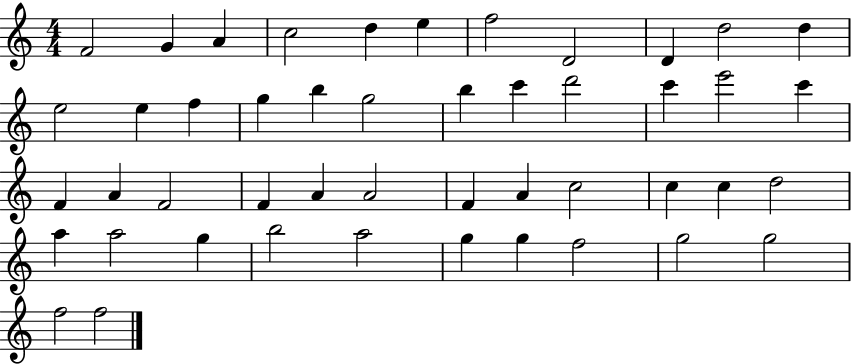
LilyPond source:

{
  \clef treble
  \numericTimeSignature
  \time 4/4
  \key c \major
  f'2 g'4 a'4 | c''2 d''4 e''4 | f''2 d'2 | d'4 d''2 d''4 | \break e''2 e''4 f''4 | g''4 b''4 g''2 | b''4 c'''4 d'''2 | c'''4 e'''2 c'''4 | \break f'4 a'4 f'2 | f'4 a'4 a'2 | f'4 a'4 c''2 | c''4 c''4 d''2 | \break a''4 a''2 g''4 | b''2 a''2 | g''4 g''4 f''2 | g''2 g''2 | \break f''2 f''2 | \bar "|."
}